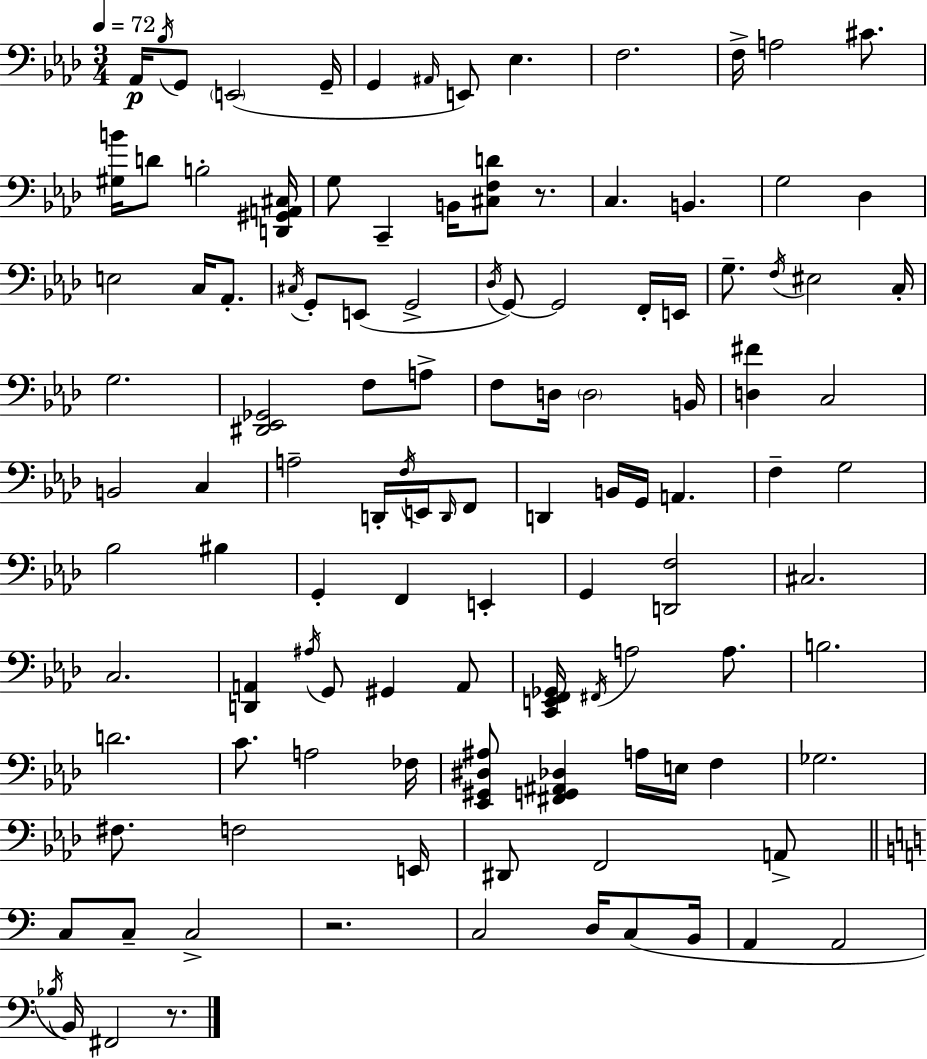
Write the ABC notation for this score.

X:1
T:
M:3/4
L:1/8
Q:1/4=72
K:Fm clef=bass
!p!A,,/2 {/B,/2} G,, (=E,,4 !tenuto!G,,/2 | G,,2 {^A,,/2} =E,,) _E,3 | F,6 | !accent!F,/2 =A,4 ^C3/2 |
[^G,=B]/2 =D .=B,4 [=D,,^G,,=A,,^C,]/2 | G, !tenuto!C,,2 =B,,/2 [^C,F,=D] z3/2 | C,3 =B,,3 | G,4 D,2 |
=E,4 C,/2 .A,,3/2 | {/^C,/2} .G,, (=E,, !accent!G,,4 | {/D,/2} G,,-) G,,4 .F,,/2 =E,,/2 | !tenuto!G,3/2 {/F,/2} ^E,4 .C,/2 |
G,6 | [^D,,E,,_G,,]4 F, !accent!=A, | F, =D,/2 =D,4 =B,,/2 | [=D,^F]2 C,4 |
=B,,4 C,2 | !tenuto!=A,4 .=D,,/2 {/F,/2} =E,,/2 {=D,,/2} F,, | =D,,2 =B,,/2 G,,/2 =A,,3 | !tenuto!F,2 G,4 |
B,4 ^B,2 | .G,,2 F,,2 .=E,,2 | G,,2 [=D,,F,]4 | ^C,6 |
C,6 | [=D,,=A,,]2 {/^A,/2} G,, ^G,,2 =A,, | [C,,=E,,F,,_G,,]/2 {/^F,,/2} =A,4 =A,3/2 | =B,6 |
=D6 | C3/2 =A,4 _F,/2 | [E,,^G,,^D,^A,] [^F,,=G,,^A,,_D,]2 =A,/2 =E,/2 =F,2 | _G,6 |
^F,3/2 =F,4 =E,,/2 | ^D,, F,,4 !accent!=A,, ||
K:C clef=bass
C, !tenuto!C, !accent!C,4 | z6 | C,4 D,/2 (C, B,,/2 | A,,2 A,,4 |
{/_B,/2} =B,,/2) ^F,,4 z3/2 |]